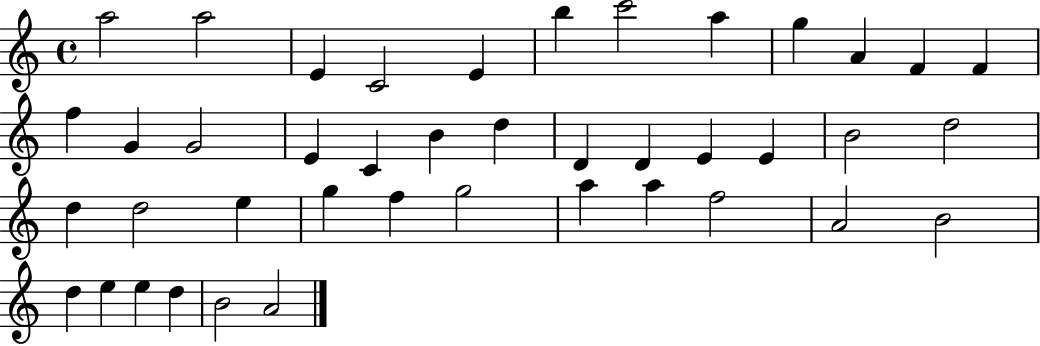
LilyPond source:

{
  \clef treble
  \time 4/4
  \defaultTimeSignature
  \key c \major
  a''2 a''2 | e'4 c'2 e'4 | b''4 c'''2 a''4 | g''4 a'4 f'4 f'4 | \break f''4 g'4 g'2 | e'4 c'4 b'4 d''4 | d'4 d'4 e'4 e'4 | b'2 d''2 | \break d''4 d''2 e''4 | g''4 f''4 g''2 | a''4 a''4 f''2 | a'2 b'2 | \break d''4 e''4 e''4 d''4 | b'2 a'2 | \bar "|."
}